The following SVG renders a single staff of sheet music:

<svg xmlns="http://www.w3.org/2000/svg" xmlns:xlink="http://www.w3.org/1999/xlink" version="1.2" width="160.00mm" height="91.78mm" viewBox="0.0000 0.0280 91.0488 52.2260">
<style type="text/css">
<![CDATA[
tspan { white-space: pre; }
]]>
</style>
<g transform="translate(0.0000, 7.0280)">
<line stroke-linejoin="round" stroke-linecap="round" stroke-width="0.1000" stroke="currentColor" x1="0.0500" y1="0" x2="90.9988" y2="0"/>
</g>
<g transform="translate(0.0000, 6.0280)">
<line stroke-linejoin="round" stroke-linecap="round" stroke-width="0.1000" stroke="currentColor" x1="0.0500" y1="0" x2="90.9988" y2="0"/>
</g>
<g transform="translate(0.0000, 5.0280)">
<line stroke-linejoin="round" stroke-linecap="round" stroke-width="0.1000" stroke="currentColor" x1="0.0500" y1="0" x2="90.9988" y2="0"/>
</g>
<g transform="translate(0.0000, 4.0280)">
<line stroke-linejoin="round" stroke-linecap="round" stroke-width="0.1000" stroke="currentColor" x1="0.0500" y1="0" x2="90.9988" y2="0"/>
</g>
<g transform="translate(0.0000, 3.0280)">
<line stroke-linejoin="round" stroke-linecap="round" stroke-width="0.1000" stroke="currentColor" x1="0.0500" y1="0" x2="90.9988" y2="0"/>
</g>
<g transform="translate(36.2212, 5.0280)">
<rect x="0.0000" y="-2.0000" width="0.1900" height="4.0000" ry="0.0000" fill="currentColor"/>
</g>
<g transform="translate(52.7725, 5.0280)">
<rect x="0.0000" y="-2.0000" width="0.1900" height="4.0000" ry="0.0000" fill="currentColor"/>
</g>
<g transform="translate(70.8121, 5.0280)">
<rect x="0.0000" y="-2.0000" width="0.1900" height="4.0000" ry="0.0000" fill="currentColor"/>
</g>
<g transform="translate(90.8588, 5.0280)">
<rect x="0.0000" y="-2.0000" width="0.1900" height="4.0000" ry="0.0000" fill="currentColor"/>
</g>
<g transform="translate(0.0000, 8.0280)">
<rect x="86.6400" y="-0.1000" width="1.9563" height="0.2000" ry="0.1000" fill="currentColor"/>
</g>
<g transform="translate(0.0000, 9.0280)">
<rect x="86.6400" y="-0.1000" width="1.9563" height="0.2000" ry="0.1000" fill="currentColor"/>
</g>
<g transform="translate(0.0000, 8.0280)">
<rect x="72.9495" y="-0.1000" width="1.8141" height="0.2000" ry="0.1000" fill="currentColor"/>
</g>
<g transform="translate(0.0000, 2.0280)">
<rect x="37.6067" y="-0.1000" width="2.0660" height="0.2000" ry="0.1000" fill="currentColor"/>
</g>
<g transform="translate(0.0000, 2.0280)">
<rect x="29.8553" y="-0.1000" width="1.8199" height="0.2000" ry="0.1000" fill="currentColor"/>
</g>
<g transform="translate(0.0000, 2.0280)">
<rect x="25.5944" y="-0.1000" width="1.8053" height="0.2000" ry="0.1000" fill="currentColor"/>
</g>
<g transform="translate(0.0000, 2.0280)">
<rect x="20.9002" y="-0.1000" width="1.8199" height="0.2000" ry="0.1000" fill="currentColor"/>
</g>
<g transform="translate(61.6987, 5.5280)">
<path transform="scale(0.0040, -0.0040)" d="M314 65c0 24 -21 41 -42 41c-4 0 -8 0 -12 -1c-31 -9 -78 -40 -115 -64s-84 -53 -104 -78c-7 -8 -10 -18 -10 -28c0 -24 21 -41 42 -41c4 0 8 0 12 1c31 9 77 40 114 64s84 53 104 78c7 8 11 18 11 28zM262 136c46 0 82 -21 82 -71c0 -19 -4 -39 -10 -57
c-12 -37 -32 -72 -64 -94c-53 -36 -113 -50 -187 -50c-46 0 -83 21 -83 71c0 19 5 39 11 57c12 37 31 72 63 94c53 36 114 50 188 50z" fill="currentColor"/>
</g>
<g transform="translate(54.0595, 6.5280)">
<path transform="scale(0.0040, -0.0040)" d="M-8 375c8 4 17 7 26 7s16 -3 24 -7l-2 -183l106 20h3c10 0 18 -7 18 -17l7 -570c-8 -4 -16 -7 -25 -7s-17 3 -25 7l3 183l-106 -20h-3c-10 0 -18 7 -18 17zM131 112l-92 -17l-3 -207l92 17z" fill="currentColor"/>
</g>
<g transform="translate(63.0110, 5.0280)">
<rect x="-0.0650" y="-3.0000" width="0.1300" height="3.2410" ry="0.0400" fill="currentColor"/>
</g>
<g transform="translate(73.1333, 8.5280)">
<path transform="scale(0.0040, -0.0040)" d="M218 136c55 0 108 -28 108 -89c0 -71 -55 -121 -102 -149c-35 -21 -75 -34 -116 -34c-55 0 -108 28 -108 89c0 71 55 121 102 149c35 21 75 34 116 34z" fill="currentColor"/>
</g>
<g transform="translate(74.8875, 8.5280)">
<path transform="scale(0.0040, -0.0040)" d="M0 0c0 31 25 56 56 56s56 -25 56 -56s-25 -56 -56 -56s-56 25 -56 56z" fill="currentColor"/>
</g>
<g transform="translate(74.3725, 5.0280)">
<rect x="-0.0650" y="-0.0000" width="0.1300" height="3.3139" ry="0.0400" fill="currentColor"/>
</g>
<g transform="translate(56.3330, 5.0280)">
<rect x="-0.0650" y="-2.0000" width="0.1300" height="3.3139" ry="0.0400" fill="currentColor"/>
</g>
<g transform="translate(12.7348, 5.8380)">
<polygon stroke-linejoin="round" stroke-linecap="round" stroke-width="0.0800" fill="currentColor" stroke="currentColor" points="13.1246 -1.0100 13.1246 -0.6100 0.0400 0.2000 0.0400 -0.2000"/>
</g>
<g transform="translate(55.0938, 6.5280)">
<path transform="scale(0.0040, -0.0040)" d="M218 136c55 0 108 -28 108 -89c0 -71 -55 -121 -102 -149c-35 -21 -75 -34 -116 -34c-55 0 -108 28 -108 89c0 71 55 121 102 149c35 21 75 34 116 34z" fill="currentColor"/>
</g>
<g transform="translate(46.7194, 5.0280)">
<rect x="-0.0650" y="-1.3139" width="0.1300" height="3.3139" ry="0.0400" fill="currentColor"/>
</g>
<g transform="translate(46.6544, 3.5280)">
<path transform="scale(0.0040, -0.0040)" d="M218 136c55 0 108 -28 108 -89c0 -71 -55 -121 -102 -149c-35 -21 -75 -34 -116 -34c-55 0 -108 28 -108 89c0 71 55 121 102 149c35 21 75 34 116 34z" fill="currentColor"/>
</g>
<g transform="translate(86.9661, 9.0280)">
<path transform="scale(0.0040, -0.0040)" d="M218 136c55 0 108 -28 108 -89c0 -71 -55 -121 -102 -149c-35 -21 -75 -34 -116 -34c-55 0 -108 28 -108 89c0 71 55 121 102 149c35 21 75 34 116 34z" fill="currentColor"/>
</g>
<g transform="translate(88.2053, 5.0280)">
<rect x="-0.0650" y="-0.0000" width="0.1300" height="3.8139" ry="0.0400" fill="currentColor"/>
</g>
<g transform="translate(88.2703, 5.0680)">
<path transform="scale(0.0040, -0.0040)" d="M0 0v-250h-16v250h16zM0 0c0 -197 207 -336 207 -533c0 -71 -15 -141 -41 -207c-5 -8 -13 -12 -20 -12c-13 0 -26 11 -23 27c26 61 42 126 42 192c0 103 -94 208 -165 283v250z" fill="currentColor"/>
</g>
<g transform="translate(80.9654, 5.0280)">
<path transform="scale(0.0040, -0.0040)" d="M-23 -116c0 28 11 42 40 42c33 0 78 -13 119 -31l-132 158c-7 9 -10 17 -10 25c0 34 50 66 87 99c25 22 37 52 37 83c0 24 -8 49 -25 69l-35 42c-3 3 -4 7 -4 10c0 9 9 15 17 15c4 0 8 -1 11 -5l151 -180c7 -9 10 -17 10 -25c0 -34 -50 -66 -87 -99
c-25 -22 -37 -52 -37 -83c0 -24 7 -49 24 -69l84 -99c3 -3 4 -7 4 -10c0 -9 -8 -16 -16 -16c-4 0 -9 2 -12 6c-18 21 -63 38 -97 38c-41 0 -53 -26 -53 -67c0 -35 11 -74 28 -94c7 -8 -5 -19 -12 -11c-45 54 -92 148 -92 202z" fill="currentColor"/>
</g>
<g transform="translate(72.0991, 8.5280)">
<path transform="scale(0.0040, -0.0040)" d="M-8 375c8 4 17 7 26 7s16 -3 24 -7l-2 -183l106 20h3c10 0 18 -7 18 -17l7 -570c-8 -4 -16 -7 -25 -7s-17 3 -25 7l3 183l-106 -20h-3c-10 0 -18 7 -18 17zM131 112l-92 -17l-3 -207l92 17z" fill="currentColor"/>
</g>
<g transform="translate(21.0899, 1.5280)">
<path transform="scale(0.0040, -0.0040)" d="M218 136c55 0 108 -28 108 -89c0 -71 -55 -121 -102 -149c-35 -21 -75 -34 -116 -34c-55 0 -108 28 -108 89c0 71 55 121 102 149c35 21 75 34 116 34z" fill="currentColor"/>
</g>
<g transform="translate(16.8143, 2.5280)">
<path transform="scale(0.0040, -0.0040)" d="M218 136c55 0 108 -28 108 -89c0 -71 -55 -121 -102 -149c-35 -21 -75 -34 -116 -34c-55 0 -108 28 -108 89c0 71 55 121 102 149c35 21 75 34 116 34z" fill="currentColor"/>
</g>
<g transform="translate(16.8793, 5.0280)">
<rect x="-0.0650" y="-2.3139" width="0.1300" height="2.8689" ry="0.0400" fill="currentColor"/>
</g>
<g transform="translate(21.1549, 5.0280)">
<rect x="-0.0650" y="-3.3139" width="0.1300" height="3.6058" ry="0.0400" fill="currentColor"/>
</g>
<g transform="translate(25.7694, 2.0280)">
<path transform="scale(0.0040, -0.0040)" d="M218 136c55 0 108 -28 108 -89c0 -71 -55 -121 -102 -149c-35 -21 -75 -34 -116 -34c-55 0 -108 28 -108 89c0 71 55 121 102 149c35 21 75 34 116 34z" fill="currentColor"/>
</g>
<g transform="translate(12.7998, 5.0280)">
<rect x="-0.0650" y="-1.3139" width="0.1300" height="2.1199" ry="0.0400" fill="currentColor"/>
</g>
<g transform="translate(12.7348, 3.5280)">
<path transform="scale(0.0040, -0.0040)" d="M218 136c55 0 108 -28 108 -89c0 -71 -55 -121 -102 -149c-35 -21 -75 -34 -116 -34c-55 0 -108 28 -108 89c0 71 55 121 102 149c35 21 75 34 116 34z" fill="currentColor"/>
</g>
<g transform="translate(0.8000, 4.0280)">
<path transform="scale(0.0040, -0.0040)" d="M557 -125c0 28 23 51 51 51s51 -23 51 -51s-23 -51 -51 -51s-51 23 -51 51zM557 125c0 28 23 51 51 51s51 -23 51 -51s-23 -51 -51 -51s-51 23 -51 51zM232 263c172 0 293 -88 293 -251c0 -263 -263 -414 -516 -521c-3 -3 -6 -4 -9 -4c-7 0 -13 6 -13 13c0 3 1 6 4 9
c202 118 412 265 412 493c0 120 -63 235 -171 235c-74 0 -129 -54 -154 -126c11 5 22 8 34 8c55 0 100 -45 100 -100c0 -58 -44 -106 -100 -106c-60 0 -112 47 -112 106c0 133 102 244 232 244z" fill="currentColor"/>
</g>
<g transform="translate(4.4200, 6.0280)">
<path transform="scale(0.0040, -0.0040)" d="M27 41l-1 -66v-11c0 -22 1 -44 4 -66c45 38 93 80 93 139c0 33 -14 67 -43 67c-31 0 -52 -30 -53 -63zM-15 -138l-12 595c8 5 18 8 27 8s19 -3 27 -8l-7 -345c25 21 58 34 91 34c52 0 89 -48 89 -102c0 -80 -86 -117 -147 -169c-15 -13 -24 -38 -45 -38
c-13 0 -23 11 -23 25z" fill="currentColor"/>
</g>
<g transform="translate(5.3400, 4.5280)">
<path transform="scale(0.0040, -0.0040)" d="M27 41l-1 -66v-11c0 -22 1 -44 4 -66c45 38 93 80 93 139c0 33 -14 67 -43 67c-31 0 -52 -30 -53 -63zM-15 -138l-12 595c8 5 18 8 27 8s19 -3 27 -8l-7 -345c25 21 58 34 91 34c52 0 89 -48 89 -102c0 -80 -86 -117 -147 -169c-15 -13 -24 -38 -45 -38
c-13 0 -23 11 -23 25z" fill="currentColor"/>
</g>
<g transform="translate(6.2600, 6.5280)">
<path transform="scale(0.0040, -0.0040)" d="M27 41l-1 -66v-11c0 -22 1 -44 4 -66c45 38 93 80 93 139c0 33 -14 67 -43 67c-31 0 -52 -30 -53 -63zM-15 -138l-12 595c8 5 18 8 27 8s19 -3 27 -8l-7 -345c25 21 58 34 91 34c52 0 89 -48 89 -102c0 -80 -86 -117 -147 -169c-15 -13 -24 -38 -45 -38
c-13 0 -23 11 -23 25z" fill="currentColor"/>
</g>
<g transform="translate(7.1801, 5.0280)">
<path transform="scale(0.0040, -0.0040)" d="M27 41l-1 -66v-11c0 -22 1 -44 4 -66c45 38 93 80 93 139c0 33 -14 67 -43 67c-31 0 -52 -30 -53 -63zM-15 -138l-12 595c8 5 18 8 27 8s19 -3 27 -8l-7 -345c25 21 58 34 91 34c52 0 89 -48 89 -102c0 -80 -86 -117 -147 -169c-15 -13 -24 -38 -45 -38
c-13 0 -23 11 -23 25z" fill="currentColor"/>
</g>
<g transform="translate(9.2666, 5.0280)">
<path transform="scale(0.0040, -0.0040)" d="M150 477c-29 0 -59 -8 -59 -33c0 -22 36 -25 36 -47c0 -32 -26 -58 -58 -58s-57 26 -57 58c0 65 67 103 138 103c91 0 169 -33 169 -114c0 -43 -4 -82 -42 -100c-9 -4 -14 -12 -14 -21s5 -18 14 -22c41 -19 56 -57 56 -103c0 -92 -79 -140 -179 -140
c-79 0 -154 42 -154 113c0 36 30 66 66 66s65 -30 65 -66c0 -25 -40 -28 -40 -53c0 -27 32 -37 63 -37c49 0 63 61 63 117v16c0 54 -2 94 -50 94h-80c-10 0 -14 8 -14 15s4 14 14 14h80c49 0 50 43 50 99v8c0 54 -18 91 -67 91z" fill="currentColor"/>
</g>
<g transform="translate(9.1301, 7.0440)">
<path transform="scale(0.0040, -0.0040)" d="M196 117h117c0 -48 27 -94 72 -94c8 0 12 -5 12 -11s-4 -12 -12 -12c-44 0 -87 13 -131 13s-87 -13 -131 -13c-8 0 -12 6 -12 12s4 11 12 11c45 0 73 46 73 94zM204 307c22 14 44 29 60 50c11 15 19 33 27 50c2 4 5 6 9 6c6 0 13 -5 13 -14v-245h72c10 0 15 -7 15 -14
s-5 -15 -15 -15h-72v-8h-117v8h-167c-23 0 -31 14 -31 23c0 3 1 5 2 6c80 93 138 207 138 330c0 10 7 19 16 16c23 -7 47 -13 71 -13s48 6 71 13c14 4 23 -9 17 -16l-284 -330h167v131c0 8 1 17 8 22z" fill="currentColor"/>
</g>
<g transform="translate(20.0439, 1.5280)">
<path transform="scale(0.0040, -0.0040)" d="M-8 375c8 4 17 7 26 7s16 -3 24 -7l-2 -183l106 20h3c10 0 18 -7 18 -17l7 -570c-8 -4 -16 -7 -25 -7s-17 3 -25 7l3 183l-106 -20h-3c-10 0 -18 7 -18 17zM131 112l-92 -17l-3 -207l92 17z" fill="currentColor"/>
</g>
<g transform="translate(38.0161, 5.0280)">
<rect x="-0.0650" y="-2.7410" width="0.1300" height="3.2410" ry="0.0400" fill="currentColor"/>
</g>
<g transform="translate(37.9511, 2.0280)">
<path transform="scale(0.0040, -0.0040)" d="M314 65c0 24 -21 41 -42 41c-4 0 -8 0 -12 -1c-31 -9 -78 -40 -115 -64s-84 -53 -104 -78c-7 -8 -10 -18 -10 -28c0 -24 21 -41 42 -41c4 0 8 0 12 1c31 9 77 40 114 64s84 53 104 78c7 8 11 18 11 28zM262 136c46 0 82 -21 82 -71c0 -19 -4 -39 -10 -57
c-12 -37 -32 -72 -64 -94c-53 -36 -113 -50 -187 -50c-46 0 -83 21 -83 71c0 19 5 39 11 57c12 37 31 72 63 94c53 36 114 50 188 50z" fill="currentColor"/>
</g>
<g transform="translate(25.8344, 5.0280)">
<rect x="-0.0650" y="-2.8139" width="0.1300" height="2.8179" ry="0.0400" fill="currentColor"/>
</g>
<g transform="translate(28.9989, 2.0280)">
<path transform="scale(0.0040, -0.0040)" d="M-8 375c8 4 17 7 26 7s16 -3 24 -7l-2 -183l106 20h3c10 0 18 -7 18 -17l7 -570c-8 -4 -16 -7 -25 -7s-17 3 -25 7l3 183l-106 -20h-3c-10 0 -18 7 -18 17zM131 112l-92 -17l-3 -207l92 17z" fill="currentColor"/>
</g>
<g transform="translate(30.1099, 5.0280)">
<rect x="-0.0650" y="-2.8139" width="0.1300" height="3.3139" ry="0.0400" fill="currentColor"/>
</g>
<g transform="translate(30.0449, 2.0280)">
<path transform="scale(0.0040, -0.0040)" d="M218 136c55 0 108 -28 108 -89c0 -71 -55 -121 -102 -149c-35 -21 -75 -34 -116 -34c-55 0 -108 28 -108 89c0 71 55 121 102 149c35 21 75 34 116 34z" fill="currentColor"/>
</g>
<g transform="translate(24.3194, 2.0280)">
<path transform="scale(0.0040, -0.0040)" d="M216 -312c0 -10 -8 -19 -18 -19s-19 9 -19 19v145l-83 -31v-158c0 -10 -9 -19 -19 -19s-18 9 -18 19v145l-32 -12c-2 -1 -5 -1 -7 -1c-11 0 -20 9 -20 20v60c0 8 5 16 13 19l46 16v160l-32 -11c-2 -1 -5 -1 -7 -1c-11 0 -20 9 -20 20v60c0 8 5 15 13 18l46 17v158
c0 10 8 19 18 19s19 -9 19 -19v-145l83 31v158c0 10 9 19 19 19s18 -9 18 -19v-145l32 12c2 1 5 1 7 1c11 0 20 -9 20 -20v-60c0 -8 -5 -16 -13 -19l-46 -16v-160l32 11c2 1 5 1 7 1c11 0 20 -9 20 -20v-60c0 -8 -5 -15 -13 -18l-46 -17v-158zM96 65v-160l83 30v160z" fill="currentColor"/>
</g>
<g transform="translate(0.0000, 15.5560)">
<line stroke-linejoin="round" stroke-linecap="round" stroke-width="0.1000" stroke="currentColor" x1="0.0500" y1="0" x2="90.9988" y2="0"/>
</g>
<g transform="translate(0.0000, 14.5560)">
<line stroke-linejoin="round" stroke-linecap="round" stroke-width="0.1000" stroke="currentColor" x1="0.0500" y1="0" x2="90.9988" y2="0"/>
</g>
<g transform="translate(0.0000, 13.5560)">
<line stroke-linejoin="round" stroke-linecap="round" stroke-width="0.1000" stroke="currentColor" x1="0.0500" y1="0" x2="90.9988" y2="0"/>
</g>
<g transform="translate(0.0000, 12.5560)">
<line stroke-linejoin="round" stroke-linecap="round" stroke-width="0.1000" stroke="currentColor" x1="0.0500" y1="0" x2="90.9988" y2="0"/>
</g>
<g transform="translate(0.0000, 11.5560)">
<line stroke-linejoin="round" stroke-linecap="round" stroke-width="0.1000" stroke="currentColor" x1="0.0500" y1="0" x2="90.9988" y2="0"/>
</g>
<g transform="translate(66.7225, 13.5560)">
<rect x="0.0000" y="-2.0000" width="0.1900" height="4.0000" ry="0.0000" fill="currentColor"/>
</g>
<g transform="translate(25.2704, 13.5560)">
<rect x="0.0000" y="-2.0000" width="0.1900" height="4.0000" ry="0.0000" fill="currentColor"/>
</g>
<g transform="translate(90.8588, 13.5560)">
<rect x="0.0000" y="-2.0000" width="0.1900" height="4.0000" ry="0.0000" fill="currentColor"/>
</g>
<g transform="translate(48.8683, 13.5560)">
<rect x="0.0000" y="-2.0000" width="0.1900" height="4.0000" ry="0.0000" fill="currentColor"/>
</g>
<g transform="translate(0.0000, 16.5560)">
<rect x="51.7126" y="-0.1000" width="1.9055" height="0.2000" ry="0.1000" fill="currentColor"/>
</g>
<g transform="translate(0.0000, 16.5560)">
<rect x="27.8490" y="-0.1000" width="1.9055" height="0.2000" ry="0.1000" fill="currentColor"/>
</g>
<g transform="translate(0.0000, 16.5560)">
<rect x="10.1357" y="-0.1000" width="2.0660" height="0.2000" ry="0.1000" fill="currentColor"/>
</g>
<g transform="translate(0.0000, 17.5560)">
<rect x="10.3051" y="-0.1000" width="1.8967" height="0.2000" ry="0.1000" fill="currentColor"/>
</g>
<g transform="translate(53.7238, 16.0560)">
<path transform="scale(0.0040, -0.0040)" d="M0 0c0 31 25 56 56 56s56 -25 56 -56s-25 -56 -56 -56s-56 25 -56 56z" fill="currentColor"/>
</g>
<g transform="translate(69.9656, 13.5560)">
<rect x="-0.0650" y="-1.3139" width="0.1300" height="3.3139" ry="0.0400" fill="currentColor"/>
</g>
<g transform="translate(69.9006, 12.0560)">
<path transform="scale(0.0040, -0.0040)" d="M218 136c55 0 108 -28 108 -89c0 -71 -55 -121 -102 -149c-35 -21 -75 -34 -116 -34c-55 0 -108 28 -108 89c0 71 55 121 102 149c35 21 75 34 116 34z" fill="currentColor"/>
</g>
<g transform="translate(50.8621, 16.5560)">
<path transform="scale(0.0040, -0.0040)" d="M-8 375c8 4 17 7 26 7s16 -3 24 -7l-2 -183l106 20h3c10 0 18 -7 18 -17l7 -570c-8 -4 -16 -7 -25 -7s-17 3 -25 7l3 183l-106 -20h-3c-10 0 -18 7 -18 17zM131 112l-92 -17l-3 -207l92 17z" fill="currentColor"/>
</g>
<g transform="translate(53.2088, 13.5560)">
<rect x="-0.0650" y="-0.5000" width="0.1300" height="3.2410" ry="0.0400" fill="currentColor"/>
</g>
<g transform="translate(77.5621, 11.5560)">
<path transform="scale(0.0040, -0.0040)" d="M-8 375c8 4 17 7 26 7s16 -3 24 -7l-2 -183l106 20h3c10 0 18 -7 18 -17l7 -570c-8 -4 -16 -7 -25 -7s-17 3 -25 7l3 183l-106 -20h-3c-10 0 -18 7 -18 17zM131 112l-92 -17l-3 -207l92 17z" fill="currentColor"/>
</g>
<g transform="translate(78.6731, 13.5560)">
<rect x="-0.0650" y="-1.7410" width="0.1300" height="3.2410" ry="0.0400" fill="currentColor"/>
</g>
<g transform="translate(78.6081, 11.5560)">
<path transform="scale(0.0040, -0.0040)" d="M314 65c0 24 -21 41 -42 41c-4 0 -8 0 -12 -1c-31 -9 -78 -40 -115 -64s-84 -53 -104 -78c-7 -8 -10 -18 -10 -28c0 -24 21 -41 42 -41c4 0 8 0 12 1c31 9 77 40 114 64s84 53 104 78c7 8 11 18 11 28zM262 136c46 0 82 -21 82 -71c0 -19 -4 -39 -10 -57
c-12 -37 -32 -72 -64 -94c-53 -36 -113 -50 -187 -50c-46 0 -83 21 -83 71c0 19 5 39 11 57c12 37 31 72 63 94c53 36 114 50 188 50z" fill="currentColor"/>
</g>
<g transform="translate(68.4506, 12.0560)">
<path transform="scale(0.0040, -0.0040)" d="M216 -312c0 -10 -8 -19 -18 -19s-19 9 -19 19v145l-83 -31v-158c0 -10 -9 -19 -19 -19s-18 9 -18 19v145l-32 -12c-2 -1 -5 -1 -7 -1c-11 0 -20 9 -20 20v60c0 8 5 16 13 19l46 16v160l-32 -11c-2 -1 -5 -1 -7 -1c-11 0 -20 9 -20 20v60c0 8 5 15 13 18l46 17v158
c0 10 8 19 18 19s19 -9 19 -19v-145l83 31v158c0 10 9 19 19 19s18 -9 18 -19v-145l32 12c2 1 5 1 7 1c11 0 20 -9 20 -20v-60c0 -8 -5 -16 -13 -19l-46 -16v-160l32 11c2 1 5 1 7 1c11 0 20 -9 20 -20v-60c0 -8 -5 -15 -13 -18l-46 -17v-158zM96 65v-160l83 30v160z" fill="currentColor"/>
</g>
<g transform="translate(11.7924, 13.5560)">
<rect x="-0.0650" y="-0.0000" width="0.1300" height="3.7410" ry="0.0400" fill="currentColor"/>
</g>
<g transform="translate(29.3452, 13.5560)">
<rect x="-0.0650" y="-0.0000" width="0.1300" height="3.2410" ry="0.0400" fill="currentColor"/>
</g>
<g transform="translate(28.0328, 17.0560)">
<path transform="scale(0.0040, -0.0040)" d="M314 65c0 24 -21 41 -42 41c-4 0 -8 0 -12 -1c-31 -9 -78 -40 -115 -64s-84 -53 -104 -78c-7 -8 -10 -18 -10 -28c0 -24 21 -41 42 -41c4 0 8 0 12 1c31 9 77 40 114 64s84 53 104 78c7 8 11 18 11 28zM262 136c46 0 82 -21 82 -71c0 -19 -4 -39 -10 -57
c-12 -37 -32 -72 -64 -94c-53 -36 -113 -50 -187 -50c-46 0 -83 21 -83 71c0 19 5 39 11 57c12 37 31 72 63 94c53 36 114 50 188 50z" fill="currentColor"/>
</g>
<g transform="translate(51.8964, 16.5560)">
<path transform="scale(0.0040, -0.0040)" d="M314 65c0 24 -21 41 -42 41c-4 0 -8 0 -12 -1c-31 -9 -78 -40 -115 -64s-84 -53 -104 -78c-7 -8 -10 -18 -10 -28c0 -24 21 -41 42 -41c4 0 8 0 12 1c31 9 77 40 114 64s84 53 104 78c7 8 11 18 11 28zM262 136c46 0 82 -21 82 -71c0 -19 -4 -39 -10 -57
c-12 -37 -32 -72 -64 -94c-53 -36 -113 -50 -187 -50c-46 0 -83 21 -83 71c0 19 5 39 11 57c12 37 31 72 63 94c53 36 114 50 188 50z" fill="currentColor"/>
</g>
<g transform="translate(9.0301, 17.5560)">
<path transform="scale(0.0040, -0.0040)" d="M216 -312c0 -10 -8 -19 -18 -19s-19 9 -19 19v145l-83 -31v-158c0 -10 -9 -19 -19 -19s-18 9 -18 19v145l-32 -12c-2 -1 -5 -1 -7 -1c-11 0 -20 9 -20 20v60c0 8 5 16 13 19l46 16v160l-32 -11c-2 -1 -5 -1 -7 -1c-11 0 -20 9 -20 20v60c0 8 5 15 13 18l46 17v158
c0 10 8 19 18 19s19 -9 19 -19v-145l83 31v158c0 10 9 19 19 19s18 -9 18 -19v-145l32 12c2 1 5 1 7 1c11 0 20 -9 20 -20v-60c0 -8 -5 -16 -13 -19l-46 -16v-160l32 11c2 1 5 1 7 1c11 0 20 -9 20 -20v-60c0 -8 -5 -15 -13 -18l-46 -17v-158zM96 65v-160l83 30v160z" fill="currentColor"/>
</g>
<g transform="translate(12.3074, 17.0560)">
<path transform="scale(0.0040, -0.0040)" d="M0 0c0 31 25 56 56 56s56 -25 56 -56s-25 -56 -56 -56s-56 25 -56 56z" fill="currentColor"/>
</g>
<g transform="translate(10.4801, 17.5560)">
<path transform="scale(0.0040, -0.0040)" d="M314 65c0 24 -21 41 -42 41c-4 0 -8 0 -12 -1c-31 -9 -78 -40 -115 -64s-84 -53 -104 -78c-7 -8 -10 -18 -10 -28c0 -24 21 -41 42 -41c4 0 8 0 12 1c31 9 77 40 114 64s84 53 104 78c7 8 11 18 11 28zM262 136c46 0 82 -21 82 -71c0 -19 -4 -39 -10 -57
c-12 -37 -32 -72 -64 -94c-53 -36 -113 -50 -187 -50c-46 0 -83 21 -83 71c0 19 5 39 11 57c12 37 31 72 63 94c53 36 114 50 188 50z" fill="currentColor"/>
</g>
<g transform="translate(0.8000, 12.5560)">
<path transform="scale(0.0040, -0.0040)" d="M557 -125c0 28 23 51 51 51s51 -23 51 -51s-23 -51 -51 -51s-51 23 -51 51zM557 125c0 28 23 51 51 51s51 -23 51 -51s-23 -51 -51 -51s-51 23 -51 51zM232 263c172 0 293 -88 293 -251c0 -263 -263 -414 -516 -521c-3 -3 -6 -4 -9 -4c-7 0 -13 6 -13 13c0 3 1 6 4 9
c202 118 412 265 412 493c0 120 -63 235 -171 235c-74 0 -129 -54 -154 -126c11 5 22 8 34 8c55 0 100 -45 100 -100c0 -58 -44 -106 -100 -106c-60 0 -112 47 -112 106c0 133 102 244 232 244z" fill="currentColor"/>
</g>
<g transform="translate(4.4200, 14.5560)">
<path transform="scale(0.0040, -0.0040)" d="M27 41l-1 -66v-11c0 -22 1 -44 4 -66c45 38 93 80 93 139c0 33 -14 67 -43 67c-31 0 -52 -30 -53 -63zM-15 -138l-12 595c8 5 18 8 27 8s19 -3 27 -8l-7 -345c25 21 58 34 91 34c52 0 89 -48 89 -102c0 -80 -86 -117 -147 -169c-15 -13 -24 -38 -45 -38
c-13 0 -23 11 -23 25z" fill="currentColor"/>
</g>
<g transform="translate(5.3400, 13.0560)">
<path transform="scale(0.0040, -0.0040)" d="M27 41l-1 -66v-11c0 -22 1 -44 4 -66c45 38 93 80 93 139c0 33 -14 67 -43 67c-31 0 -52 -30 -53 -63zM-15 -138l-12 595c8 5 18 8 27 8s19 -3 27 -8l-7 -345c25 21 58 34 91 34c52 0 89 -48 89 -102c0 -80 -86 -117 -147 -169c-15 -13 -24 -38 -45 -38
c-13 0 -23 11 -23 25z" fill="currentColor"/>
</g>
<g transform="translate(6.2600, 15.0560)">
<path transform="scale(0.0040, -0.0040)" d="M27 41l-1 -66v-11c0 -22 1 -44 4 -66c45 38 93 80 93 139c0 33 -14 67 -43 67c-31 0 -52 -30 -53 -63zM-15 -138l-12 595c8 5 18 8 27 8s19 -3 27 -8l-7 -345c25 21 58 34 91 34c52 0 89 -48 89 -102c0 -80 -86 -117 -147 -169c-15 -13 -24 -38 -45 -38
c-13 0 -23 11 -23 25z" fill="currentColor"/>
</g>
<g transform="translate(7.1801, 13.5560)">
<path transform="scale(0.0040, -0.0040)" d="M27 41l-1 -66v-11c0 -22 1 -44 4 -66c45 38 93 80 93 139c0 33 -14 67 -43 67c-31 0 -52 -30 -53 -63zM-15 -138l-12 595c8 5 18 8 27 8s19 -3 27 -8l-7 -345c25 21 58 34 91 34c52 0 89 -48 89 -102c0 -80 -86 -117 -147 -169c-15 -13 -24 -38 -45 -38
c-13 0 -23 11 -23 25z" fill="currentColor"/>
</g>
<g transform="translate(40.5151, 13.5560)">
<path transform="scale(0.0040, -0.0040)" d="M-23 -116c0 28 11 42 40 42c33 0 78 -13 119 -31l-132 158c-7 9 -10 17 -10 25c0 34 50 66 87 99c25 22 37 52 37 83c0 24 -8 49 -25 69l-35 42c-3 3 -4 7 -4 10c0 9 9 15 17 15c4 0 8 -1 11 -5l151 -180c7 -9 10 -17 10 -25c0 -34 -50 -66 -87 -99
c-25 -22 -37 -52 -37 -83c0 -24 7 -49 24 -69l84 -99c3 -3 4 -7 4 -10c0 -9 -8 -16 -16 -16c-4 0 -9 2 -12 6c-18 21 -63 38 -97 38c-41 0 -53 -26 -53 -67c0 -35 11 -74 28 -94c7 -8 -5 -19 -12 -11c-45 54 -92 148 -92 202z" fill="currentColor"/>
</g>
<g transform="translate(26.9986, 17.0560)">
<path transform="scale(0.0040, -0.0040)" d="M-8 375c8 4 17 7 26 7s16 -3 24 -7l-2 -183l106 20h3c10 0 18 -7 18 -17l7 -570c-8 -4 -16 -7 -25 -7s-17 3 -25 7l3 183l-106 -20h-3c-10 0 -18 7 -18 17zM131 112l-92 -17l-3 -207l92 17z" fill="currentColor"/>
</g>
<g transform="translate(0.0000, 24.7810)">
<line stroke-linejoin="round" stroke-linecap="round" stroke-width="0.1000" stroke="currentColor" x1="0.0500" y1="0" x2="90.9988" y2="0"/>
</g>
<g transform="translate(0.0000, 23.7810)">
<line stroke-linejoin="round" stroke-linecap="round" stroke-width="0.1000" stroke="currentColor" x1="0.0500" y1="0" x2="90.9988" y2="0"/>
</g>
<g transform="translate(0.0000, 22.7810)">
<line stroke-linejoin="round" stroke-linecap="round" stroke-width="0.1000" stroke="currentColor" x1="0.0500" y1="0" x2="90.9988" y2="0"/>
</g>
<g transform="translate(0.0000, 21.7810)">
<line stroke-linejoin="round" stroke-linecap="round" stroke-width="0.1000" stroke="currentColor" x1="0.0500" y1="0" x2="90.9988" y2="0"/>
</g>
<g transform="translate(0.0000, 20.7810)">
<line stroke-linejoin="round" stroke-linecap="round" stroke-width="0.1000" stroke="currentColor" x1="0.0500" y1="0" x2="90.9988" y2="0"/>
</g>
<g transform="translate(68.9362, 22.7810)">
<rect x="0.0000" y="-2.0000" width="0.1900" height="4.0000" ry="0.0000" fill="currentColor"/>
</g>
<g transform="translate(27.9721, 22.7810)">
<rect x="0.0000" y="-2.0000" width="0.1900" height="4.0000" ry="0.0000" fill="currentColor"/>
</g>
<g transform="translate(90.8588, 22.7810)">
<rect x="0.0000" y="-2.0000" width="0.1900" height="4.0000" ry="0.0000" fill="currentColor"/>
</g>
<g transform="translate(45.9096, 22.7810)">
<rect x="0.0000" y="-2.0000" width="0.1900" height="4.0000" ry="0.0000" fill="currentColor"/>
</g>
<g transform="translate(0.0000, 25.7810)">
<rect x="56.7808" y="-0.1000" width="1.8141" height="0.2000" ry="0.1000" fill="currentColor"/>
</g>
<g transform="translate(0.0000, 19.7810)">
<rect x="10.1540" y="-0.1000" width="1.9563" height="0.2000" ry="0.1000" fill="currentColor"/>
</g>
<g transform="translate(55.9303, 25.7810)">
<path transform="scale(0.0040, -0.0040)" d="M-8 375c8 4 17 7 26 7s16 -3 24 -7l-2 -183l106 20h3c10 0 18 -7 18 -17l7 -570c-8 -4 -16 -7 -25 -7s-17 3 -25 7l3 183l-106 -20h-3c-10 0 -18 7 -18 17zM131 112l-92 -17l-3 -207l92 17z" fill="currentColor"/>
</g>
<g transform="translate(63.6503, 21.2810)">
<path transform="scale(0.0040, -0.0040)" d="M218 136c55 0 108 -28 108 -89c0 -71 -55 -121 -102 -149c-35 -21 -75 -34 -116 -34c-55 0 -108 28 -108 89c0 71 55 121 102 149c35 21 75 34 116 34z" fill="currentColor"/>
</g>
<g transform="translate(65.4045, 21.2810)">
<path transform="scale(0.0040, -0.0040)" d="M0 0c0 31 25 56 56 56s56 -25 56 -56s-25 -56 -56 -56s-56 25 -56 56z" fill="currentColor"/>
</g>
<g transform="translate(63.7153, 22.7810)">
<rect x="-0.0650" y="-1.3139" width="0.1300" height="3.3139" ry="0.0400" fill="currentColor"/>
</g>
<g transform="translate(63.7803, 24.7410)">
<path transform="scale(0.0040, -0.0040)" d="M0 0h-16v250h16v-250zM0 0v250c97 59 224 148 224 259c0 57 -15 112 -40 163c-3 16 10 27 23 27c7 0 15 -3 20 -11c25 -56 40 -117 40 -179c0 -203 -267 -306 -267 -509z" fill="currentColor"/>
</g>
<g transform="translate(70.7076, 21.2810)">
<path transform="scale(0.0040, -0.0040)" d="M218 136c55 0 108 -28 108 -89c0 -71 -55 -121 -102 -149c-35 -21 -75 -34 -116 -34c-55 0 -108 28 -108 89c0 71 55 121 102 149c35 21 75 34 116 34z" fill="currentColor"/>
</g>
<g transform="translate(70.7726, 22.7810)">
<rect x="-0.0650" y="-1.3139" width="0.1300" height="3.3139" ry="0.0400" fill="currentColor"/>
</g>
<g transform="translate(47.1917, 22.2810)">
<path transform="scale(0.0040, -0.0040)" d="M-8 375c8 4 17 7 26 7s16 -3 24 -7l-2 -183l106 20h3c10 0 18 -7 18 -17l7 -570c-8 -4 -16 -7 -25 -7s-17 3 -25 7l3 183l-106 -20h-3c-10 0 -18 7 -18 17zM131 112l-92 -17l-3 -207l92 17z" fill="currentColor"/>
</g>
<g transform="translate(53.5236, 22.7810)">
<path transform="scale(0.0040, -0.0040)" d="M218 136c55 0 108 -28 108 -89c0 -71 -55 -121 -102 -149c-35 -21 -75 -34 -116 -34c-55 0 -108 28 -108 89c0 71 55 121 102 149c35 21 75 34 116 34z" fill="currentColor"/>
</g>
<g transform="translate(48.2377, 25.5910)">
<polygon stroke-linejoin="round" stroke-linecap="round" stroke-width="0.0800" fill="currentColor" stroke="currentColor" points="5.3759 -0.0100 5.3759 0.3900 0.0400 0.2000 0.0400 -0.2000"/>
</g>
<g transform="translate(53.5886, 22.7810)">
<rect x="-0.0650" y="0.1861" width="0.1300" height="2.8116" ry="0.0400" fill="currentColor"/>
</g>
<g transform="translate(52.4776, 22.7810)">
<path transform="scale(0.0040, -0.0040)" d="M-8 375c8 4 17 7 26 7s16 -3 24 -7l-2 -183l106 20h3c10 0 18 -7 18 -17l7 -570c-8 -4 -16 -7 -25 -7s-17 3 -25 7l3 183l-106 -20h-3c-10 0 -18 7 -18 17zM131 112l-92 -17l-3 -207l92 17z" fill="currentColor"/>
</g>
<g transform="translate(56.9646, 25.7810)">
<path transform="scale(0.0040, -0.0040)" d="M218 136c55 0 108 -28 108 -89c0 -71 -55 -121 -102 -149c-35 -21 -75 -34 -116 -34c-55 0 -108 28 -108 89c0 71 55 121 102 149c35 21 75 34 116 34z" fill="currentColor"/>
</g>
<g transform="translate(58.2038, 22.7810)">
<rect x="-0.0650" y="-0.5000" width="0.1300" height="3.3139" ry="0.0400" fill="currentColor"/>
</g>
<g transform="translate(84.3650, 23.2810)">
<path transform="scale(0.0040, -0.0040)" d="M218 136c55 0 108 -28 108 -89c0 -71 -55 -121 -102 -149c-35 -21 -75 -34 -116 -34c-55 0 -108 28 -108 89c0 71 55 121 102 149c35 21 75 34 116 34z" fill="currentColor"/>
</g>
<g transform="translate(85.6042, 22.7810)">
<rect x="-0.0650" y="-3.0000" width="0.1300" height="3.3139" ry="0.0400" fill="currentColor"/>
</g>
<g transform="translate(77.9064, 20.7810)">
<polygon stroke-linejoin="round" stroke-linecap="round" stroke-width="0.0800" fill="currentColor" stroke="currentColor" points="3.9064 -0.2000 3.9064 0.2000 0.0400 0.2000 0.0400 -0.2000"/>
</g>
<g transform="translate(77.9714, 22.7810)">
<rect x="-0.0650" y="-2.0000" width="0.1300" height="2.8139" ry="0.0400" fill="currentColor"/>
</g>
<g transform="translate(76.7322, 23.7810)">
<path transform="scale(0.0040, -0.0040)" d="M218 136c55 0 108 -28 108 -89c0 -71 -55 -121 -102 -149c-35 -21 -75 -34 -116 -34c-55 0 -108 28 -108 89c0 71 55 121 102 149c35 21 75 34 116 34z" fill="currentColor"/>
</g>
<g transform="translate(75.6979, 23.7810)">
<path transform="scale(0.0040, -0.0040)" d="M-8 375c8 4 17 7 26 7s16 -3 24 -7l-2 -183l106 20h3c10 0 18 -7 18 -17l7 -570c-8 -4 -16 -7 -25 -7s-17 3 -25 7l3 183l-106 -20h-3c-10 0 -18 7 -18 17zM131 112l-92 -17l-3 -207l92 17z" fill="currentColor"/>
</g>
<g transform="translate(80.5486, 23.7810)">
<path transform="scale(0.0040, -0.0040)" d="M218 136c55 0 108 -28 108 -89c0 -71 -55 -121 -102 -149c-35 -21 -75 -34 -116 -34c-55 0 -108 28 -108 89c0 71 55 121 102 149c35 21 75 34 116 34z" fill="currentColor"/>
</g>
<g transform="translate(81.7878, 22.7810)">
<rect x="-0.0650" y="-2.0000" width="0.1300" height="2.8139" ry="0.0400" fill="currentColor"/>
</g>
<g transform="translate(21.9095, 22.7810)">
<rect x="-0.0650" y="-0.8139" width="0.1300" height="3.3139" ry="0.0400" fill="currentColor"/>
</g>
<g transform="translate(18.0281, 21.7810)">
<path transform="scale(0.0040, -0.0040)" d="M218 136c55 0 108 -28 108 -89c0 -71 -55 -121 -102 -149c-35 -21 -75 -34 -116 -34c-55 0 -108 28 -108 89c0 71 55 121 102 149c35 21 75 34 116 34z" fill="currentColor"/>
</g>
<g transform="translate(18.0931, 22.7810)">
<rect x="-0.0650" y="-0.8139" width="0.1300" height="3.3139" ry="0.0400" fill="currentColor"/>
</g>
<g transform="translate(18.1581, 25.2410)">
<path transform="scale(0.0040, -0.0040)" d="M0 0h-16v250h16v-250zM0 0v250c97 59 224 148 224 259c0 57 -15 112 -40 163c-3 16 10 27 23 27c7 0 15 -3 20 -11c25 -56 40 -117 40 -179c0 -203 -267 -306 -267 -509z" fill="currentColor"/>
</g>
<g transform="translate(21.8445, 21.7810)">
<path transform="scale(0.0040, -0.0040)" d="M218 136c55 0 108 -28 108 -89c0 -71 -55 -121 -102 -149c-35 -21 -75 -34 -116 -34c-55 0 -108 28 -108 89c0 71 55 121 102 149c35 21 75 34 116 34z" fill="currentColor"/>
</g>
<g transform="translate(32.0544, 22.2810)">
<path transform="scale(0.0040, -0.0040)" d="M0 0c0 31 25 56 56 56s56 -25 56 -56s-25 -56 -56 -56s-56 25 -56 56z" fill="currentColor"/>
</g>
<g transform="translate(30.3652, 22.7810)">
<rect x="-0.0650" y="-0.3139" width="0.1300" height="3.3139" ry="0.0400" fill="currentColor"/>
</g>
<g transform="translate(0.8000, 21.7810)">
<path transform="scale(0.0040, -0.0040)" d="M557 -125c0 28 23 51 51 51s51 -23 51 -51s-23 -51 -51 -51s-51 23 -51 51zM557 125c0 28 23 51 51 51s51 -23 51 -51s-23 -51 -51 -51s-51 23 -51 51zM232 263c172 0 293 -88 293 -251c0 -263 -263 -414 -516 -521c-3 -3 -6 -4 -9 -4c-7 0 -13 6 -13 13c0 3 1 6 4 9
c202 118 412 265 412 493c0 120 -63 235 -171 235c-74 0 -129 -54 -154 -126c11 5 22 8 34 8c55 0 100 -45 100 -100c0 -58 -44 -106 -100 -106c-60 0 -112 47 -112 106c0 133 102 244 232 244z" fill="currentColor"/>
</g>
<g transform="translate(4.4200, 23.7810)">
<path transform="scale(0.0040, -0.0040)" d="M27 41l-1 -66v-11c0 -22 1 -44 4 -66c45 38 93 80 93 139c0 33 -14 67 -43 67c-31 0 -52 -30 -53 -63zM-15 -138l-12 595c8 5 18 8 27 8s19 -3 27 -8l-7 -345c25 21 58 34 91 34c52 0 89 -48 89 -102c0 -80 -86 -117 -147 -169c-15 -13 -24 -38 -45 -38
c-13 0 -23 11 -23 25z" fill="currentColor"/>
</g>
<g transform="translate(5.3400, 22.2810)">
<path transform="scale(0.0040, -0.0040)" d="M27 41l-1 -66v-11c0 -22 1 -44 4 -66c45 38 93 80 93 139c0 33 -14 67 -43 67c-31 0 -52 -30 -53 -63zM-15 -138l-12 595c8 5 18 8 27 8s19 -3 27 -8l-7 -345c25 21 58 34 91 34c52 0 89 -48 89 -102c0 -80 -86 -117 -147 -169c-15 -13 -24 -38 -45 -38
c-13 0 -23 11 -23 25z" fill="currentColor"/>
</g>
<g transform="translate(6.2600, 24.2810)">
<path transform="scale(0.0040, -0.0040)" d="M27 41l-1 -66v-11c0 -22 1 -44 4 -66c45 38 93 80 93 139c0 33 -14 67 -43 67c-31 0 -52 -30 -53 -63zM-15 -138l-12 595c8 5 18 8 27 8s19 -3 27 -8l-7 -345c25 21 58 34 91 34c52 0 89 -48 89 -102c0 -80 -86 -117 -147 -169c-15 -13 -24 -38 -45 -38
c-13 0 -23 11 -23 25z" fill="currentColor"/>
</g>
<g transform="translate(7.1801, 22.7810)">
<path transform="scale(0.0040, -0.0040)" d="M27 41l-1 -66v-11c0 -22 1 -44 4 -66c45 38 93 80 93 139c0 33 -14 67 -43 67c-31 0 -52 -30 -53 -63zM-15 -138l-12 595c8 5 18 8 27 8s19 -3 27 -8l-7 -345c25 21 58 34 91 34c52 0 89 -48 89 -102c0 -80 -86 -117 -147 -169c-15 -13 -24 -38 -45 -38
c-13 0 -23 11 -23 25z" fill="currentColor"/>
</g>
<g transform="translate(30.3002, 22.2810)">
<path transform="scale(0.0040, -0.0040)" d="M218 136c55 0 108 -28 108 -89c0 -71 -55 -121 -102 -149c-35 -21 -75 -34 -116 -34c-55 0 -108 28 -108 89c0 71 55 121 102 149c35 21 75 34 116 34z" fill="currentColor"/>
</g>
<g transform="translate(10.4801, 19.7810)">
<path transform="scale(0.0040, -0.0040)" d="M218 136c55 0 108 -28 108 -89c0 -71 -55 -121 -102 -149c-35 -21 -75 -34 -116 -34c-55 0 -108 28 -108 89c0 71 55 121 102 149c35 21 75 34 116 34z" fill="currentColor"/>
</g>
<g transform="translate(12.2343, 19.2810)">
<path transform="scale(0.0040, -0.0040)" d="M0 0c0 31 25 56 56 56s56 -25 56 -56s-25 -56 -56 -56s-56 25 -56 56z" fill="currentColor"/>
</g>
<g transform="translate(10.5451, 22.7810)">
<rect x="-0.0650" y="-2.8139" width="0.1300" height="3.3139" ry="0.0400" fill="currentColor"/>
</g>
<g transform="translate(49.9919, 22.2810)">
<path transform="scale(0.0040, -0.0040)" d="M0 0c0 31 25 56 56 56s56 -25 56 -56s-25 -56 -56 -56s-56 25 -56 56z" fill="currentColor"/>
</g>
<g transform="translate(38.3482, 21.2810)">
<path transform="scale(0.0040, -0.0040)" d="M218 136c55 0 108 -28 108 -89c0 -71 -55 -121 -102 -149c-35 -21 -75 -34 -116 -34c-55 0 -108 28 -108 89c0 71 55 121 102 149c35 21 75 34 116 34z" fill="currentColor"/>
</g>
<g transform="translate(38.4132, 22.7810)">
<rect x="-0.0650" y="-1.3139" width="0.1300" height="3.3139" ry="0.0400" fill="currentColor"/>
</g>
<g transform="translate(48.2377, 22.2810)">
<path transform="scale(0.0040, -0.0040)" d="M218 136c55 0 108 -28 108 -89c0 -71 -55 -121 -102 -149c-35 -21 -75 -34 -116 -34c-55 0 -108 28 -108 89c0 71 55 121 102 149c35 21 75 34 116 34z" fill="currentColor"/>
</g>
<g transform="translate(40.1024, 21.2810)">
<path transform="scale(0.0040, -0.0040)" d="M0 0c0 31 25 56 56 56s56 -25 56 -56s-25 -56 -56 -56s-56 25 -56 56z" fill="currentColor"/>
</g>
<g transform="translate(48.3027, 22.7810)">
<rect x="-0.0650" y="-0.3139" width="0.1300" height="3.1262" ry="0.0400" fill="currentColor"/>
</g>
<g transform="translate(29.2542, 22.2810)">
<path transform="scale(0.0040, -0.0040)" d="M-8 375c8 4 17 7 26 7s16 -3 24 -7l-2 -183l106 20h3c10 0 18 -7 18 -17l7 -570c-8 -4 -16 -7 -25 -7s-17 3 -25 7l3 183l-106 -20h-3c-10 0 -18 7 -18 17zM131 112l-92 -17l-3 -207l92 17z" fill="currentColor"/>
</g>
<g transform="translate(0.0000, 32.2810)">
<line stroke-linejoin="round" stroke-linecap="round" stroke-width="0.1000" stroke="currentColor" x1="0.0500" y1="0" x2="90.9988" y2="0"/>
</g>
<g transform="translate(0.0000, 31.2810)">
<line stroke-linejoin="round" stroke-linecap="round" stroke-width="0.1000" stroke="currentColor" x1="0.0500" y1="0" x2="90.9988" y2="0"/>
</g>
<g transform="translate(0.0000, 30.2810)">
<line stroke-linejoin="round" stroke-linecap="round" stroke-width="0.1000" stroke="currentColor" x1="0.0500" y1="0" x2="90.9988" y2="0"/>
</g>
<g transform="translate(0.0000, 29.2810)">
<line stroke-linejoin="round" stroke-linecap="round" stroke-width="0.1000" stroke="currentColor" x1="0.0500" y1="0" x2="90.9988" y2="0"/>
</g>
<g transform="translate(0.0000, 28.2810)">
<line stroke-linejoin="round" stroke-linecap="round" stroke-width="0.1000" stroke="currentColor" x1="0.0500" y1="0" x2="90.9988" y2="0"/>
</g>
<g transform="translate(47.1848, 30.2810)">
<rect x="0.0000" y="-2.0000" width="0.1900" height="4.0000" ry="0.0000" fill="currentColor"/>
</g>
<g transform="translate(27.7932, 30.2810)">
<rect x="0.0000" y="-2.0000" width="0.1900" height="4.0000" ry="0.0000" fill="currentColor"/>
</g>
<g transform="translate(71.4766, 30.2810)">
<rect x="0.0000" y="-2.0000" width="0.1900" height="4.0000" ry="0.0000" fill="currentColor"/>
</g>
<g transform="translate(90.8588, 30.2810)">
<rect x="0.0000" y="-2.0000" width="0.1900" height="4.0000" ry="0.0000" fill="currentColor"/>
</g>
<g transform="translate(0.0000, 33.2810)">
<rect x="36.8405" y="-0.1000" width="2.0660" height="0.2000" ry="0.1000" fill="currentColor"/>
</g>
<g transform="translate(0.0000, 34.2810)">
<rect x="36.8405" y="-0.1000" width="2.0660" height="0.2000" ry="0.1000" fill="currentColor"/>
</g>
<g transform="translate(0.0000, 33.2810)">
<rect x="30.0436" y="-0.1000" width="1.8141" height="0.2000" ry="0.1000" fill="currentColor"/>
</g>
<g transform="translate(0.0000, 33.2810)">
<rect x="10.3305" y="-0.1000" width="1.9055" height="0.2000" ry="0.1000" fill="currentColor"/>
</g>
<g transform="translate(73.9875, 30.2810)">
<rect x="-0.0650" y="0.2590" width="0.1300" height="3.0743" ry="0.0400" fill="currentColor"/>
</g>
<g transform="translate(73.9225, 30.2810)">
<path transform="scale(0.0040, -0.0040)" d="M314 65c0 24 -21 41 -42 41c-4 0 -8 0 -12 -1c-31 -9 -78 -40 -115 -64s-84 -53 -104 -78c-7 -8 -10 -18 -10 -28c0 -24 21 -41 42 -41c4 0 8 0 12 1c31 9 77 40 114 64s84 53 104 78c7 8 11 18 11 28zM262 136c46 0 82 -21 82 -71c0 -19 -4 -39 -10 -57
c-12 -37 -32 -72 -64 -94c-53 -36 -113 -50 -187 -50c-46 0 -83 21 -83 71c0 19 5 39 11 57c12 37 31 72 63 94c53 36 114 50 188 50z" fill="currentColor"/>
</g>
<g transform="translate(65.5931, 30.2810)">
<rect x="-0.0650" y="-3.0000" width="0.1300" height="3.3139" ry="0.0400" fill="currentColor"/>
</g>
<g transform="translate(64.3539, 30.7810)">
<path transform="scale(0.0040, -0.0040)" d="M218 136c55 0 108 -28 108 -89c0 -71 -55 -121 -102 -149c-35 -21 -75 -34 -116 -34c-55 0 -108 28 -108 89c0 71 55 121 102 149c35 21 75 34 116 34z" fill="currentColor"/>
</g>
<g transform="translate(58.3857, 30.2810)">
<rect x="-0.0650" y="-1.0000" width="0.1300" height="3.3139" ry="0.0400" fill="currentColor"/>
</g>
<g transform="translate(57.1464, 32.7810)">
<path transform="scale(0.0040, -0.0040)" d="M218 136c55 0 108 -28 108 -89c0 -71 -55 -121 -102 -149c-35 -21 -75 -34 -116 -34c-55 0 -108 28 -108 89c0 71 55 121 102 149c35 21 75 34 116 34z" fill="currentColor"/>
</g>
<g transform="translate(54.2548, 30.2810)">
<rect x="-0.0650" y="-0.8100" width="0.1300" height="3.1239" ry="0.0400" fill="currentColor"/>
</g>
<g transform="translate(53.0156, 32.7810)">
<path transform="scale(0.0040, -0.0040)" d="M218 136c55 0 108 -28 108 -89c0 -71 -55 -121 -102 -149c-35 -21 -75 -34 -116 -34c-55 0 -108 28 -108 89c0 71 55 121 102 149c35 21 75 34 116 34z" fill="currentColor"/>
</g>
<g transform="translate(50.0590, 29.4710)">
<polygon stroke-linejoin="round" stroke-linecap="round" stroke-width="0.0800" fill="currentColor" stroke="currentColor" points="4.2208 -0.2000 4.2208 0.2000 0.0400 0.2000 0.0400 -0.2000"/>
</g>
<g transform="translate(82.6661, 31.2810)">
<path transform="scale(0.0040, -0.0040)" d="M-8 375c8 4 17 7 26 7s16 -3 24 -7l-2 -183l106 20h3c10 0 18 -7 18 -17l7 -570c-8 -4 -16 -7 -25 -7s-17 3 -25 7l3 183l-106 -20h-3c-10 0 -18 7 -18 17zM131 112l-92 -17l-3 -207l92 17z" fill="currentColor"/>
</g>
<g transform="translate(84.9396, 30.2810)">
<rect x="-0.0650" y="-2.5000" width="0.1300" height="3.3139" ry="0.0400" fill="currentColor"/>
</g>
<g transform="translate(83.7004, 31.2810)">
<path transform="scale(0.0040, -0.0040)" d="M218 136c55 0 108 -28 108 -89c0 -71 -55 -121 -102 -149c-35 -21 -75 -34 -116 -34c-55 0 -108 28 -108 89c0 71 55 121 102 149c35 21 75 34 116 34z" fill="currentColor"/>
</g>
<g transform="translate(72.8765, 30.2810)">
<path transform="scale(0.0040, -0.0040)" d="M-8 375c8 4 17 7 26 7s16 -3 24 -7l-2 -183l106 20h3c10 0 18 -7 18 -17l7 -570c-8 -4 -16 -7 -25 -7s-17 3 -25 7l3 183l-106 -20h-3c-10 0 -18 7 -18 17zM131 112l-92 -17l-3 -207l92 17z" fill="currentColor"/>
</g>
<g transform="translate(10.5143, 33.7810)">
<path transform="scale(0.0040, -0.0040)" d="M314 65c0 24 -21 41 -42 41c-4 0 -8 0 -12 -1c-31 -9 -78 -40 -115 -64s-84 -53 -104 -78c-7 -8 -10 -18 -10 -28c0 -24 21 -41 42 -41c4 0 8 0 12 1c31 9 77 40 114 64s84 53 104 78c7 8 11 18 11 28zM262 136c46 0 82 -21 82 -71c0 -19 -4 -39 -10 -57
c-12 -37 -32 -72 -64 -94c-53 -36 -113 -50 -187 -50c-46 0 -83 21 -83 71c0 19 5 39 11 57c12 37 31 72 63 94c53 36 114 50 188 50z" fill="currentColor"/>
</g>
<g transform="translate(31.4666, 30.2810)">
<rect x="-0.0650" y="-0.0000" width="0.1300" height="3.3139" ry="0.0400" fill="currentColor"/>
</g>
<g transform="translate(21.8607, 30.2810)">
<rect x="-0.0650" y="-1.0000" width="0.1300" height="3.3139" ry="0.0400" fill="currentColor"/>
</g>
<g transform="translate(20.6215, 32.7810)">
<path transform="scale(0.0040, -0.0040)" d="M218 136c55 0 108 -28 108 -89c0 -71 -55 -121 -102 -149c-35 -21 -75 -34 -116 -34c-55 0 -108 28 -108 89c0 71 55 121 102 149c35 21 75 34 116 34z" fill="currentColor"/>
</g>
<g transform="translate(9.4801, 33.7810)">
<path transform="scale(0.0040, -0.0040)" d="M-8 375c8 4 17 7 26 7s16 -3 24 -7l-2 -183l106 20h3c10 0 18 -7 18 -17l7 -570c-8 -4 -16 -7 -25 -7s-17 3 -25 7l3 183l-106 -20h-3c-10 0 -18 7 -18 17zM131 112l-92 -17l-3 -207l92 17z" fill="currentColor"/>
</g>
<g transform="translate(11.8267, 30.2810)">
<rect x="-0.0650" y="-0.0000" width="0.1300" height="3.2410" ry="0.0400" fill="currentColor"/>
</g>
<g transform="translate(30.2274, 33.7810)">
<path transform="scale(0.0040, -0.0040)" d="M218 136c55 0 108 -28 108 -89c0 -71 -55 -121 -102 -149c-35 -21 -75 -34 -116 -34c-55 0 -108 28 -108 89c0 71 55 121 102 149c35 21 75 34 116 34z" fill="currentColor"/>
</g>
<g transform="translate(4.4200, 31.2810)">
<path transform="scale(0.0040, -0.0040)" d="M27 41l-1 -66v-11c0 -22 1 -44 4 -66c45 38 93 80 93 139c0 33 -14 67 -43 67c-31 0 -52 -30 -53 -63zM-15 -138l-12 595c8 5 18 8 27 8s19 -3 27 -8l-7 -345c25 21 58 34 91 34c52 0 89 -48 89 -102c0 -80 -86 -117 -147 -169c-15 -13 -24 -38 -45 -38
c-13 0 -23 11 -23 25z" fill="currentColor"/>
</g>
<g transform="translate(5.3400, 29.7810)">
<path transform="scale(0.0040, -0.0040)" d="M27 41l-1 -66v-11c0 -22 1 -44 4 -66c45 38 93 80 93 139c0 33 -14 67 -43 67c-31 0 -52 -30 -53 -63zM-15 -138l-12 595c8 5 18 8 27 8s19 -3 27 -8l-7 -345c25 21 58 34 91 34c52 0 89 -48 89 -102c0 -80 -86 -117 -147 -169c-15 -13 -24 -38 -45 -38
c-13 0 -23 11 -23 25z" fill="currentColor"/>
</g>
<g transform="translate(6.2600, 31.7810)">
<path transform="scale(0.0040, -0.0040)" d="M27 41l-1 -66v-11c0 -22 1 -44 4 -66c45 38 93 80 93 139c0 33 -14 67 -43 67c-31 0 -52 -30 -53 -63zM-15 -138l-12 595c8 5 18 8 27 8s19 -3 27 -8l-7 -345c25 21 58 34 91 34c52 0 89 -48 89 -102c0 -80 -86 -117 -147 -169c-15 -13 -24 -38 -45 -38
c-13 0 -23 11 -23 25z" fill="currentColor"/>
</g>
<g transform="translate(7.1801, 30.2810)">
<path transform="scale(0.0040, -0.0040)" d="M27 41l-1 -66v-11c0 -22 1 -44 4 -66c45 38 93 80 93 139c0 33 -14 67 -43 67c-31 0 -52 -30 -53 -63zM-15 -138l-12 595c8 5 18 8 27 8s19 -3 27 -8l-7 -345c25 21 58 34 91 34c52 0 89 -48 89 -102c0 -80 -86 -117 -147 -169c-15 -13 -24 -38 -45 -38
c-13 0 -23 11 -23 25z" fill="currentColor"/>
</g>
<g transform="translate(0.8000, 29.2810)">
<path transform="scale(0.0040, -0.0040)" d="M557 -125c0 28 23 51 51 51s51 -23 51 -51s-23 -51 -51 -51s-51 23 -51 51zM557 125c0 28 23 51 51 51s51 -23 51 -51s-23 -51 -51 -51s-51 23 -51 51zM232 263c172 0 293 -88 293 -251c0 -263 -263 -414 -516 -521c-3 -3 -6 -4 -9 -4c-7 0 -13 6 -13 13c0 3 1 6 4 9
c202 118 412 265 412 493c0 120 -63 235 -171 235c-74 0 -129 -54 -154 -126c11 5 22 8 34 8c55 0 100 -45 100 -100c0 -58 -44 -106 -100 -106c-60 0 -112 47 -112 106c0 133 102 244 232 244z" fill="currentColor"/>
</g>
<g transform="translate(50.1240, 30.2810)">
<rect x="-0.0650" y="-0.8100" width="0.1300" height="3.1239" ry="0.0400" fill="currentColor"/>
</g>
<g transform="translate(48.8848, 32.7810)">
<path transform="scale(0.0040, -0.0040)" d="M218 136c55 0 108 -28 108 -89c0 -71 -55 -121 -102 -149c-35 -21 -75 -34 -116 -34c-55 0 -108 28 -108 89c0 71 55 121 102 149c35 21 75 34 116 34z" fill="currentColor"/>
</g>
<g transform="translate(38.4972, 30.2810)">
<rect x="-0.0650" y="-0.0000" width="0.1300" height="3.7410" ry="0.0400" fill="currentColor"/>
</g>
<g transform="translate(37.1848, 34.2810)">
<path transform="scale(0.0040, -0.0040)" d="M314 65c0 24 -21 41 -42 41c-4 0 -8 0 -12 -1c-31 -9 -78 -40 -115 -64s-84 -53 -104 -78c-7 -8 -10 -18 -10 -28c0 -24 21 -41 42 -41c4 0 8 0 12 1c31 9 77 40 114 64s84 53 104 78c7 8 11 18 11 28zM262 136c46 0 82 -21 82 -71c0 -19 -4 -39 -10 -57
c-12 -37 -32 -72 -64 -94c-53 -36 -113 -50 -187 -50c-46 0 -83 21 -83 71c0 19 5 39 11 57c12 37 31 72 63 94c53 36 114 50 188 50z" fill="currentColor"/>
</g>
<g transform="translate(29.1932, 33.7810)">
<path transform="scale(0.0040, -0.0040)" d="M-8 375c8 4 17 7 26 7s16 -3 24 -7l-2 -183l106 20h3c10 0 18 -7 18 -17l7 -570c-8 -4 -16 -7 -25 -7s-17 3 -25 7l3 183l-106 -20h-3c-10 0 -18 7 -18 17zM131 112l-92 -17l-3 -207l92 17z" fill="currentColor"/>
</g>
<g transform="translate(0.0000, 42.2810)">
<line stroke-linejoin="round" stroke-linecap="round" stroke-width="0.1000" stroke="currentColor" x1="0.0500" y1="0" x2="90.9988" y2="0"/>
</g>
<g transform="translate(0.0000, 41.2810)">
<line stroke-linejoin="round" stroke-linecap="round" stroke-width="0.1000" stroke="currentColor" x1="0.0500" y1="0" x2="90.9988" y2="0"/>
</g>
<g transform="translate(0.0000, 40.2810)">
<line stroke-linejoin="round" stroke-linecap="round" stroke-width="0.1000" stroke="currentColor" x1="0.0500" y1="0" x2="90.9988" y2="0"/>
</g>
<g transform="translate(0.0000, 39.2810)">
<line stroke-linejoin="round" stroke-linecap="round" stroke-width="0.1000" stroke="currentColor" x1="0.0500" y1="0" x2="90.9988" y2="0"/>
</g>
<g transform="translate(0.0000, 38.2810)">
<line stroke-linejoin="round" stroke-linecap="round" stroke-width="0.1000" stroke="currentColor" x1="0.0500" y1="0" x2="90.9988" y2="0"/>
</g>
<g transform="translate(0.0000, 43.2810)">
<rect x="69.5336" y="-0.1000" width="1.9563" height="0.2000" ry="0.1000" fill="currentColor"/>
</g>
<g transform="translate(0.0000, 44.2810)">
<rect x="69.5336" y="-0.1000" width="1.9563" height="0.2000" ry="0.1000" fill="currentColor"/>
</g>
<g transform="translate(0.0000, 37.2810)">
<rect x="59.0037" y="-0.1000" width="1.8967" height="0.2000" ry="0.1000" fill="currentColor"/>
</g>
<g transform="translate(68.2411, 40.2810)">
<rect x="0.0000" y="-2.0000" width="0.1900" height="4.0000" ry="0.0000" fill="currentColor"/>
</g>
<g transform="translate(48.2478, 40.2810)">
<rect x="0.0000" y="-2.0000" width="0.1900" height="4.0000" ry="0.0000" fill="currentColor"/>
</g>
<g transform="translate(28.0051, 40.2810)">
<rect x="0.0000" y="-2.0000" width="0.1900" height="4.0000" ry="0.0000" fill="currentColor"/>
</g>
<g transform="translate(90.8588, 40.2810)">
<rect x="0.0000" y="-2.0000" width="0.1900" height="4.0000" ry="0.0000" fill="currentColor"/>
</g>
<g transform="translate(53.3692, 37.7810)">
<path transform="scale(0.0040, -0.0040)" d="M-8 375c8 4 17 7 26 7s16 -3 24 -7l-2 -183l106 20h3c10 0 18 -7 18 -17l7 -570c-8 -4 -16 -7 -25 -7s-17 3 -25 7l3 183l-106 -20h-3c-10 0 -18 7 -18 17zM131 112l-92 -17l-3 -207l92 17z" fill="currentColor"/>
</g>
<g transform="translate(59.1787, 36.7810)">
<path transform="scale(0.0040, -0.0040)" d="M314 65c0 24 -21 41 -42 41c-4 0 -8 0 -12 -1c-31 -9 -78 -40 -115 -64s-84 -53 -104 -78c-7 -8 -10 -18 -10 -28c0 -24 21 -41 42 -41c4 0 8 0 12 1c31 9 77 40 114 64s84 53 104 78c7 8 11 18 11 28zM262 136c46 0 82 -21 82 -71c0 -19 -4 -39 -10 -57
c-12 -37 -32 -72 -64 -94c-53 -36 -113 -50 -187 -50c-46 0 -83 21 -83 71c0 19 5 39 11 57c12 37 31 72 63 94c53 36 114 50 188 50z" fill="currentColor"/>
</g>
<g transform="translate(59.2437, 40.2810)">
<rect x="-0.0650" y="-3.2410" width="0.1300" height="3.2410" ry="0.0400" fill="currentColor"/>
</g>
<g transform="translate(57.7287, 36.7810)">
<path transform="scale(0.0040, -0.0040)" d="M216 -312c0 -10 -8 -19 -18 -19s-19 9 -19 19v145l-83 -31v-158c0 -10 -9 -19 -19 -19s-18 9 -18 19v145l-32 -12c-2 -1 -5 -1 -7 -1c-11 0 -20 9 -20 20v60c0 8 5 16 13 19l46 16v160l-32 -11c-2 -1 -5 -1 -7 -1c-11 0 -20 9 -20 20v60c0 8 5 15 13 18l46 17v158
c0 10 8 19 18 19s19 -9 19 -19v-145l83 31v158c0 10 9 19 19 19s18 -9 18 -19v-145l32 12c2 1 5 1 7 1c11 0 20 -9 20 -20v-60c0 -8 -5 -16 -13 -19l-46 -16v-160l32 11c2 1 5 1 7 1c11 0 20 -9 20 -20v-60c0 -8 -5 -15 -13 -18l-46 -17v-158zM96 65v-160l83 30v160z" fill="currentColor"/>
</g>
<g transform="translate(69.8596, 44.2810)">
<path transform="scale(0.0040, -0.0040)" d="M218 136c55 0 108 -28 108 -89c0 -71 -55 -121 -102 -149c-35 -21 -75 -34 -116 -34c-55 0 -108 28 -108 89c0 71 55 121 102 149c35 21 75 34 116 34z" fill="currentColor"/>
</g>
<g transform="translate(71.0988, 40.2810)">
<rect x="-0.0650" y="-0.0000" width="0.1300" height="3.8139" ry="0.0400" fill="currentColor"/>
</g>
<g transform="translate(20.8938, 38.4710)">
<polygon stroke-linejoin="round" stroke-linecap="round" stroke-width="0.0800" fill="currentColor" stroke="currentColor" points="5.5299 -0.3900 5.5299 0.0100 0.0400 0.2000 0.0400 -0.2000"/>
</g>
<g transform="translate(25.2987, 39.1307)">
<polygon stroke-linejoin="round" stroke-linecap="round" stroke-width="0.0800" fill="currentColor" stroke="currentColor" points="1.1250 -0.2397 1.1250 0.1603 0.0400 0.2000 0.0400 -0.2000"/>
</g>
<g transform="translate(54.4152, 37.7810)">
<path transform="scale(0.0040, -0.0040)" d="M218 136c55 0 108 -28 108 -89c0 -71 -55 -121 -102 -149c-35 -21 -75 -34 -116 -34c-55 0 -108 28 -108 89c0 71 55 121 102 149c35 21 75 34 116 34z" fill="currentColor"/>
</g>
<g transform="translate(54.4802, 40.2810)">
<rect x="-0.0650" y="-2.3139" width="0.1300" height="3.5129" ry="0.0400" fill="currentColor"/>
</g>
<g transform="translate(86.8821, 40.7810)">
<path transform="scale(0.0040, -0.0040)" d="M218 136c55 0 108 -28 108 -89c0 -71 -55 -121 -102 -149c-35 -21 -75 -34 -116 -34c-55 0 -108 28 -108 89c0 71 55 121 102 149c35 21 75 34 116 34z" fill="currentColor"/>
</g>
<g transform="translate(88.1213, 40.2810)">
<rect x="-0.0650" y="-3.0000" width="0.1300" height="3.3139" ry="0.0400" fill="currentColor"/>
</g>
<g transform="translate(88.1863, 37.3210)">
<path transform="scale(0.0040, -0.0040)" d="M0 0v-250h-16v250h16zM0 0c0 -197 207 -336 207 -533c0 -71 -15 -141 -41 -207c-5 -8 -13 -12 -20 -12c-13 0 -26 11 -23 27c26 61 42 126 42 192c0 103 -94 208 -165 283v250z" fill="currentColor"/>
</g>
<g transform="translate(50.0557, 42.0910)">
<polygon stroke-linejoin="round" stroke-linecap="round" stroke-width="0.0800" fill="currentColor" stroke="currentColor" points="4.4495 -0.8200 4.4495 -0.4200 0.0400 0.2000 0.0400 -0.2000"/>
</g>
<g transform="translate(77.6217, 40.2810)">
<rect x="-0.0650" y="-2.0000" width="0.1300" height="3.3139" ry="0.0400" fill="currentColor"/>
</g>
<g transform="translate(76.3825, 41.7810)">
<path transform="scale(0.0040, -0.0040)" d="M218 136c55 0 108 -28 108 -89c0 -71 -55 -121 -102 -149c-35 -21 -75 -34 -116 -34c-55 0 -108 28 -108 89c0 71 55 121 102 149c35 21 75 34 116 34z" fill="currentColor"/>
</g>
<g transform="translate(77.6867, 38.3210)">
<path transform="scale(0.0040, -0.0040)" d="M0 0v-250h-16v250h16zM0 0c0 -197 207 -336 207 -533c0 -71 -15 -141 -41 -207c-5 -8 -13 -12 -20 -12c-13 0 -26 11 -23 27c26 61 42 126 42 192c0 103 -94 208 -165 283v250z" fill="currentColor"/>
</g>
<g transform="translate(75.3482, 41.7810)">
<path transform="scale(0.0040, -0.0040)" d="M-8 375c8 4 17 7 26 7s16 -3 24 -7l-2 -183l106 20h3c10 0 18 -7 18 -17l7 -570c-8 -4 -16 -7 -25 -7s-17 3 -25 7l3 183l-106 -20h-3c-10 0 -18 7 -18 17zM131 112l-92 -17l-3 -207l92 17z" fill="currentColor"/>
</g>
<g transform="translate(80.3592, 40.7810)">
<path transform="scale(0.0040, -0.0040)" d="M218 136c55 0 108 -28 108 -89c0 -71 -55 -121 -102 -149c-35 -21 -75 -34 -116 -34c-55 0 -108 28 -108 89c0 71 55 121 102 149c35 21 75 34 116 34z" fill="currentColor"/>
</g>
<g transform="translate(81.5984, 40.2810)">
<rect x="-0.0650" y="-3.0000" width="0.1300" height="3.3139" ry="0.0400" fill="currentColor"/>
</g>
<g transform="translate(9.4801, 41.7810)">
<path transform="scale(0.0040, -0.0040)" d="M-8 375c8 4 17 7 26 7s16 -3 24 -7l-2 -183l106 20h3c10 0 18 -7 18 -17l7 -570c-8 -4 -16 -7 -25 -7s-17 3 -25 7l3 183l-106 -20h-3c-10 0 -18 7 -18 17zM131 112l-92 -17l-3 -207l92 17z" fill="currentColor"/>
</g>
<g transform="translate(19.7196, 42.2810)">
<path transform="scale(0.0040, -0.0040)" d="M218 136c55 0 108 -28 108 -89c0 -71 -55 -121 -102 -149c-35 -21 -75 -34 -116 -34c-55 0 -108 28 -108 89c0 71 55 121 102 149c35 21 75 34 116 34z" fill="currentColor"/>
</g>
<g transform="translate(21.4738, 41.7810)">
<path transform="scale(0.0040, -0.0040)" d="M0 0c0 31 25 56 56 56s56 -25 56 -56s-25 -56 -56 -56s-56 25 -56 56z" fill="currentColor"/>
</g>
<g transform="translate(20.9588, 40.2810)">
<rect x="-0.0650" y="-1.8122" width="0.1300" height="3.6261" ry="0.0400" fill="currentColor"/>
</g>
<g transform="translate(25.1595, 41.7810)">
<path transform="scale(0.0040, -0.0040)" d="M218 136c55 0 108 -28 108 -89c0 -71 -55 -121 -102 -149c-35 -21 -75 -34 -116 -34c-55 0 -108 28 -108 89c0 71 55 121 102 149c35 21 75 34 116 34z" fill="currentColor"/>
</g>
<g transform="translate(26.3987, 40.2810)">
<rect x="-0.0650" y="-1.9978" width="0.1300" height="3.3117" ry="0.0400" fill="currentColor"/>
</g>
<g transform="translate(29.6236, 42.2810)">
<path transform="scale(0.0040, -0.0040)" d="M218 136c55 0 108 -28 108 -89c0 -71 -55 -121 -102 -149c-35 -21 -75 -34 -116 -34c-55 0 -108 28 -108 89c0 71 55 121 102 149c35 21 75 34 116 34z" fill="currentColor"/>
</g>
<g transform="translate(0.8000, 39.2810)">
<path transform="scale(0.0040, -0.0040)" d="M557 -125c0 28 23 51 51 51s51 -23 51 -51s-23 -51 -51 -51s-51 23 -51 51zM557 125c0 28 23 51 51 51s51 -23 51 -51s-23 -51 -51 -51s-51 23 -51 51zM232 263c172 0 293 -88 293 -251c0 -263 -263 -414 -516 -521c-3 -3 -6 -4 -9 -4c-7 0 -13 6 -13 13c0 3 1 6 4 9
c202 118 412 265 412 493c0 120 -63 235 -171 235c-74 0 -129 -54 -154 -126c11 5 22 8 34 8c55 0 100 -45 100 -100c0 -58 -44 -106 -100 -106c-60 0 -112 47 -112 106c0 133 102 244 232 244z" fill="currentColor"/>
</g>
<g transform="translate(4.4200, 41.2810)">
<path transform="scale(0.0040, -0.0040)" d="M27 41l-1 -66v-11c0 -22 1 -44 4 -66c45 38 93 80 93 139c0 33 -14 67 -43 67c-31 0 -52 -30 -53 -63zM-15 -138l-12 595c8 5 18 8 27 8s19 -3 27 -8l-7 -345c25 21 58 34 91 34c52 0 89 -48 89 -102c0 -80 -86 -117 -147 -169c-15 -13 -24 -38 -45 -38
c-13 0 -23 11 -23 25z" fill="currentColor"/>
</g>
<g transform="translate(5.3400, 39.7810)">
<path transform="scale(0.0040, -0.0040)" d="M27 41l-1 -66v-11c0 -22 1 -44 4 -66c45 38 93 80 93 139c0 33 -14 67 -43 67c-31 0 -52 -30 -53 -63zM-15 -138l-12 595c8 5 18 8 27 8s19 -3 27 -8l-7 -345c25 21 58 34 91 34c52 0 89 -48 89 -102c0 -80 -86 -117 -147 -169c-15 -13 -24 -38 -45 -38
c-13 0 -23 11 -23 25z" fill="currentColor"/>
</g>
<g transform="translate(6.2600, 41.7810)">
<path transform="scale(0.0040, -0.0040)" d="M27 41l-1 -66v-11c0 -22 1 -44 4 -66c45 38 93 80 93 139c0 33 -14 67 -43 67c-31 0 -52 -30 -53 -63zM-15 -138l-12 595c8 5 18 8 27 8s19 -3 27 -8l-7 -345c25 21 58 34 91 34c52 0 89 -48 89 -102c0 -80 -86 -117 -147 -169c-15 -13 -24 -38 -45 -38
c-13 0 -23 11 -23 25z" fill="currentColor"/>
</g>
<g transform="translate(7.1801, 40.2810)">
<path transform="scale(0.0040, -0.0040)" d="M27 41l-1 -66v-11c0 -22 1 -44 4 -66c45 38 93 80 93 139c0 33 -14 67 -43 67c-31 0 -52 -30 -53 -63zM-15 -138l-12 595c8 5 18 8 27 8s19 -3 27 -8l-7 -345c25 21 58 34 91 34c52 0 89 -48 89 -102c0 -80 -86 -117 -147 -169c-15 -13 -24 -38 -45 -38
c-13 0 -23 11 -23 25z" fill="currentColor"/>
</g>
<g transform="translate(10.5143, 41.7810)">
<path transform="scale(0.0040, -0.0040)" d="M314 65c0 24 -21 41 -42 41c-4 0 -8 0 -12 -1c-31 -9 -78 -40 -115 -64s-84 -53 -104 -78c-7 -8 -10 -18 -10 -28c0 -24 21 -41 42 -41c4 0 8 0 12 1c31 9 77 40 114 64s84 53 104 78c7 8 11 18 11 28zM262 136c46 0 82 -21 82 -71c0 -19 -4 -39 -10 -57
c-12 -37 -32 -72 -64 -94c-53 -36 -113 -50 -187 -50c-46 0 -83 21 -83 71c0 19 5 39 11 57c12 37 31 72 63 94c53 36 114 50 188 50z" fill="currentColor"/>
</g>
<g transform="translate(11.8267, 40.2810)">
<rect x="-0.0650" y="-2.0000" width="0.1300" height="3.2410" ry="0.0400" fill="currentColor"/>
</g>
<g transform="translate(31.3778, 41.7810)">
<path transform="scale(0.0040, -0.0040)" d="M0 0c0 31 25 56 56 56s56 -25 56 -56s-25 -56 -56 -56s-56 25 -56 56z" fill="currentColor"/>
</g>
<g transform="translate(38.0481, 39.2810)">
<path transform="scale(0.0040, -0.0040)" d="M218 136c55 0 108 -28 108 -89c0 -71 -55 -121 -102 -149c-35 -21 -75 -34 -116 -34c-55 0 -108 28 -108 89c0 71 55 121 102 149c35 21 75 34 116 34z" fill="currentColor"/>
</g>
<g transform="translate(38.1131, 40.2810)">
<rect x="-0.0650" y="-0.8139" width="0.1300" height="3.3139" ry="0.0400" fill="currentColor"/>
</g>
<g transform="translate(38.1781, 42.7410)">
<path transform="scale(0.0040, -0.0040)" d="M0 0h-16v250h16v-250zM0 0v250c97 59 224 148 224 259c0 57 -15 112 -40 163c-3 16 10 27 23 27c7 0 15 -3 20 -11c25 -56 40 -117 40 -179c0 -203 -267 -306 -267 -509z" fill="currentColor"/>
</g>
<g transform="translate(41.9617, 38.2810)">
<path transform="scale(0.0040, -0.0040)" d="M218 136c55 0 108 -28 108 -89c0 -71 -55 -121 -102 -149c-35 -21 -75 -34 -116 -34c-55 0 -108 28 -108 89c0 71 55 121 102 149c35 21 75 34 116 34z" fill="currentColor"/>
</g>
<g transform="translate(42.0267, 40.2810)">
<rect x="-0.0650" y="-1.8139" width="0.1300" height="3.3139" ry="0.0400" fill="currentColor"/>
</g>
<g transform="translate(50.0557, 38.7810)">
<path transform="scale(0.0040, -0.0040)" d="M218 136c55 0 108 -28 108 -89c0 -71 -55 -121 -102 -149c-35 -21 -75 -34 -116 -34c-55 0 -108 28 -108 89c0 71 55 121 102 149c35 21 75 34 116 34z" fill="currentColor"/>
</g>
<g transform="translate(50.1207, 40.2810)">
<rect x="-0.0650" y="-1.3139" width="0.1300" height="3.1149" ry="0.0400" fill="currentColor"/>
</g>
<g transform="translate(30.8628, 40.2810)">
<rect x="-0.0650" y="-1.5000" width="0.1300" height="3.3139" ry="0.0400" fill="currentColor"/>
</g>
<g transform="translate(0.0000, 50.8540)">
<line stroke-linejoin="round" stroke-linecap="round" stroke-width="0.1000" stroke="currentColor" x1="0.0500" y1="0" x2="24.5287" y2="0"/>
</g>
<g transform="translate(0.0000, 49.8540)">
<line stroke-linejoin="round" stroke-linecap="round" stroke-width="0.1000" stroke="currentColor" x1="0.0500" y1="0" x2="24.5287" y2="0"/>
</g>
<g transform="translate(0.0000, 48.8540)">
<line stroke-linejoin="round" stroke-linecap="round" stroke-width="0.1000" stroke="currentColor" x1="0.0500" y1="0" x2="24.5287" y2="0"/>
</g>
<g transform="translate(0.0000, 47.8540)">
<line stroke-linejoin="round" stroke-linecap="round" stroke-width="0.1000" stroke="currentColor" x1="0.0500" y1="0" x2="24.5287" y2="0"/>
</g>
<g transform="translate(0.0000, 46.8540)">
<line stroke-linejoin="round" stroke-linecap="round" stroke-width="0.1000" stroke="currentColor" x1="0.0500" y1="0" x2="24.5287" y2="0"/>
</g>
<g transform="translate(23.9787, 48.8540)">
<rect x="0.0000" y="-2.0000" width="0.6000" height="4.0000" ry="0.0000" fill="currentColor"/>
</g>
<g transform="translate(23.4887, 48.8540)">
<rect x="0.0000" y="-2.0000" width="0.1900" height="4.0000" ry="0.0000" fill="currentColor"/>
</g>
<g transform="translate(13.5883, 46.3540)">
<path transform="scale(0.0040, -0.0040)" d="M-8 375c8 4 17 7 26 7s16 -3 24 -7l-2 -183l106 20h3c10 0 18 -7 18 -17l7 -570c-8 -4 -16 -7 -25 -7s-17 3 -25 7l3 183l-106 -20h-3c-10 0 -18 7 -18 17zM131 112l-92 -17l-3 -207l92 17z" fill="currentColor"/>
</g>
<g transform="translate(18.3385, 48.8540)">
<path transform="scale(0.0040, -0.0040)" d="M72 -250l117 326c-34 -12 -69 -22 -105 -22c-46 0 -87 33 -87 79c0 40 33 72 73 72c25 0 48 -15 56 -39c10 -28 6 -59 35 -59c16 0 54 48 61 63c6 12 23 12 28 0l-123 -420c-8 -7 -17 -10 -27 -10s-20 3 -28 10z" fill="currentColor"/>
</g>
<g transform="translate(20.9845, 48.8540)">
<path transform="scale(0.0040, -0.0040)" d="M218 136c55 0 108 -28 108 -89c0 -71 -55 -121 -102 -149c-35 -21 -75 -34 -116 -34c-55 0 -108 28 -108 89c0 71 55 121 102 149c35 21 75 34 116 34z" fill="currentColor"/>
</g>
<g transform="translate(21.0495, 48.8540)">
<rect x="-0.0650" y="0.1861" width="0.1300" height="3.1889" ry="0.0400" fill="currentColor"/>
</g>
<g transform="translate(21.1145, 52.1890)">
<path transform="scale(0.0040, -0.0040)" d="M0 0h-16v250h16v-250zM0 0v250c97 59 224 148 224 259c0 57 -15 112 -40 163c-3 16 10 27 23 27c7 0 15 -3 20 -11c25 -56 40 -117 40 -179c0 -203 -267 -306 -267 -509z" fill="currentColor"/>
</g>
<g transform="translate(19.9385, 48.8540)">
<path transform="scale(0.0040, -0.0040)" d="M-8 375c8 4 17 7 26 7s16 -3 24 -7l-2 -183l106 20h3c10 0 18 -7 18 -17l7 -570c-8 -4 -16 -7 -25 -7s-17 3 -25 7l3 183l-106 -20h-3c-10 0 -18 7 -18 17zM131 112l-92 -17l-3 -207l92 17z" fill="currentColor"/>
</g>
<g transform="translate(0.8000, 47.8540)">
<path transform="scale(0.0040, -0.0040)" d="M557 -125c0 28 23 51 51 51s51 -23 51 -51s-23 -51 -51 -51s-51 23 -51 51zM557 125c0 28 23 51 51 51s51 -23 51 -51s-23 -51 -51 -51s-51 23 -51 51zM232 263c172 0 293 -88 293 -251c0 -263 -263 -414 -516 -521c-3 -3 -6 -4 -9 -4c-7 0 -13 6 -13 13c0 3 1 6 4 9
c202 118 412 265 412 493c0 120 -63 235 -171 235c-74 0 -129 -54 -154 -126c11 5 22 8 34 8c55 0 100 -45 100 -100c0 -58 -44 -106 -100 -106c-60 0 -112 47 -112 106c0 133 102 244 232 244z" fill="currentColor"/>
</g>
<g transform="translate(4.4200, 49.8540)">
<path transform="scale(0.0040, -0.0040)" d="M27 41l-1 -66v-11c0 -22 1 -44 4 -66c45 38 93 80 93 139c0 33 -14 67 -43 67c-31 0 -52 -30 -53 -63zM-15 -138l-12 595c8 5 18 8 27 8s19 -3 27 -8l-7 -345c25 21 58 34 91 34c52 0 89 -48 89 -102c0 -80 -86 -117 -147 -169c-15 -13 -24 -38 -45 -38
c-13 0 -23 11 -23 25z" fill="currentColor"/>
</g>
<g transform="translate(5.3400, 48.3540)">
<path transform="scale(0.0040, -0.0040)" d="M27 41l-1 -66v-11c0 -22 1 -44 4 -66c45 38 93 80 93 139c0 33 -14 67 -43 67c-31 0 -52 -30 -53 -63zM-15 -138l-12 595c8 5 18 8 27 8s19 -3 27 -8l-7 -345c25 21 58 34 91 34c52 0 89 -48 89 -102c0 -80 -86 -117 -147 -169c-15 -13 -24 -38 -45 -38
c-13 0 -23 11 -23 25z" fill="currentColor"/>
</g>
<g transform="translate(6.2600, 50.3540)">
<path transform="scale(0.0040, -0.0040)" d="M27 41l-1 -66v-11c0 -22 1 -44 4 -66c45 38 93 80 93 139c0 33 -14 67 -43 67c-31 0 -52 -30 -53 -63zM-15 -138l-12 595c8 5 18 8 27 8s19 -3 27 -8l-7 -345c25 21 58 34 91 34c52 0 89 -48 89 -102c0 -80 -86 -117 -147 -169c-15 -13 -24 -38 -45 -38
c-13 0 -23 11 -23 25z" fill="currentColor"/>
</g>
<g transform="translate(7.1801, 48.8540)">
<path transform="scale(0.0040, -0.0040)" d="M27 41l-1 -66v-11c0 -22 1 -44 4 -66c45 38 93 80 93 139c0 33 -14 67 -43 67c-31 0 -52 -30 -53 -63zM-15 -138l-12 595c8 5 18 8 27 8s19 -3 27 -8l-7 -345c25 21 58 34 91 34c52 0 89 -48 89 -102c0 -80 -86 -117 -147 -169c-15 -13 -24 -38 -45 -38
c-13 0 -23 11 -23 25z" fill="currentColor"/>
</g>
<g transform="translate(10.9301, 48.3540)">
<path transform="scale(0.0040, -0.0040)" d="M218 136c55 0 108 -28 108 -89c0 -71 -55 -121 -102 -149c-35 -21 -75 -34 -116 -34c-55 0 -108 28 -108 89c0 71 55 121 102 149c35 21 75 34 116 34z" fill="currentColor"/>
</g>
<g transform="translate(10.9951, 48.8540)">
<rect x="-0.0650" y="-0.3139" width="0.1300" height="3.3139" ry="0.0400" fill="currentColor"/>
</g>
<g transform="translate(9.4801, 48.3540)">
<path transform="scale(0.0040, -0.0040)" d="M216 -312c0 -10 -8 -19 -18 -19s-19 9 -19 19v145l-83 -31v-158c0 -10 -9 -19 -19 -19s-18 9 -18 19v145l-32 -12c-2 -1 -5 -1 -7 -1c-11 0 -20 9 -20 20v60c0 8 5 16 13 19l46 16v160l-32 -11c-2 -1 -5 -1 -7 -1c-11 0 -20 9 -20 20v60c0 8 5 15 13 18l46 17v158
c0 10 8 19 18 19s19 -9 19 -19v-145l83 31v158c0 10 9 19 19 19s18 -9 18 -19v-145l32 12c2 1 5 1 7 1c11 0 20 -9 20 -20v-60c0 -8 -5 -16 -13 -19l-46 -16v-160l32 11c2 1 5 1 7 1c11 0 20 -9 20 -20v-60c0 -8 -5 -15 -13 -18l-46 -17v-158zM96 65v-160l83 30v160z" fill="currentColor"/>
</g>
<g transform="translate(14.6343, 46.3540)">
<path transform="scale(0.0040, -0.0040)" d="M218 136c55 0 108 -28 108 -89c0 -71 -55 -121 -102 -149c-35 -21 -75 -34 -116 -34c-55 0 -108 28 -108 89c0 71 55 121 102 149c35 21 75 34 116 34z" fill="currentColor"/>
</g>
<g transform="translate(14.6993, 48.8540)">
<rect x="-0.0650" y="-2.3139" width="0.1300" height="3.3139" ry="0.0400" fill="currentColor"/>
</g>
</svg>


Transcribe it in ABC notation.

X:1
T:
M:3/4
L:1/8
K:Ab clef=bass
G, B, =D ^C =C2 | C4 G,2 | =A,,2 C,4 | =D,,3 z2 C,, |
^C,,6 | =D,,4 z2 | =E,,6 | ^G,2 =A,4 |
C3 F, F,2 | =E,3 G,3 | =E,3/2 =D, =E,,2 G,3/2 | G,2 =B,, =B,, C,2 |
=D,,4 F,,2 | =D,,2 C,,4 | F,, F,, F,,2 C,2 | =D,4 =B,,2 |
=A,,4 G,,3/2 =A,,/2 | G,,3 F, A,2 | G, =B, ^D4 | C,,2 =A,, C,2 C, |
^E,2 =B,2 z =D, |]